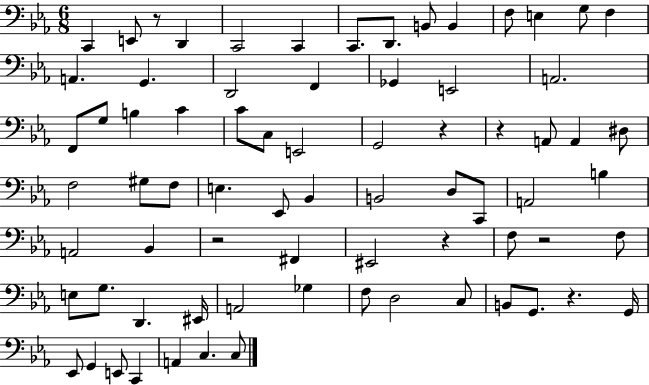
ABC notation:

X:1
T:
M:6/8
L:1/8
K:Eb clef=bass
C,,2 =E,, z D,,2 | C,,4 C,,2 | C,,3/2 D,,3/2 =B,, =B,,2 | F, =E,2 G, F,2 |
=A,,3 G,,3 | D,,4 F,,2 | _G,,2 =E,,4 | =A,,6 |
F,, G, =B,2 C2 | C C, =E,,4 | G,,4 z2 | z2 =A,, =A,,2 ^D, |
F,4 ^G, F, | =E,3 _E,, B,,2 | =B,,4 D, C,, | =A,,4 =B,2 |
=A,,4 B,,2 | z4 ^F,,2 | ^E,,4 z2 | F, z4 F, |
=E, G,3/2 D,,3 ^E,,/2 | =A,,4 _G,2 | F, D,4 C, | =B,, G,,3/2 z3 G,,/2 |
E,, G,,2 =E,, C,,2 | =A,,2 C,3 C, |]